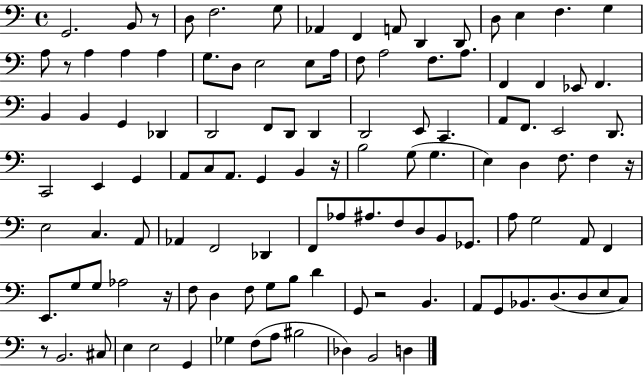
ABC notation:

X:1
T:
M:C
L:1/8
K:C clef=bass
G,,6 B,, z | D, F,6 G, | _A,,2 F,,2 =A,, D,,2 D,, | D, E,2 F,3 G,2 |
A, z A,2 A,2 A,2 | G,3/2 D, E,4 E, A,/2 | F, A,4 F,3/2 A,3/2 | F,,2 F,,2 _E,, F,,3 |
B,,2 B,,2 G,,2 _D,,2 | D,,4 F,, D,, D,,2 | D,,4 E,, C,,3 | A,, F,,3/2 E,,4 D,,3/2 |
C,,4 E,,2 G,,2 | A,, C, A,,3/2 G,,2 B,,2 z/2 | B,4 (G, G,3 | E,2) D,2 F,3/2 F,2 z/2 |
E,4 C,3 A,, | _A,,2 F,,4 _D,,2 | F,, _A, ^A,3/2 F, D, B,, _G,,3/2 | A, G,4 A,, F,,2 |
E,,3/2 G, G, _A,4 z/2 | F, D,2 F, G, B, D2 | G,, z4 B,,3 | A,, G,, _B,,3/2 (D,3/2 D, E, C,) |
z B,,6 ^C, | E,2 E,4 G,,2 | _G,2 (F, A, ^B,4 | _D,2) B,,4 =D,2 |]